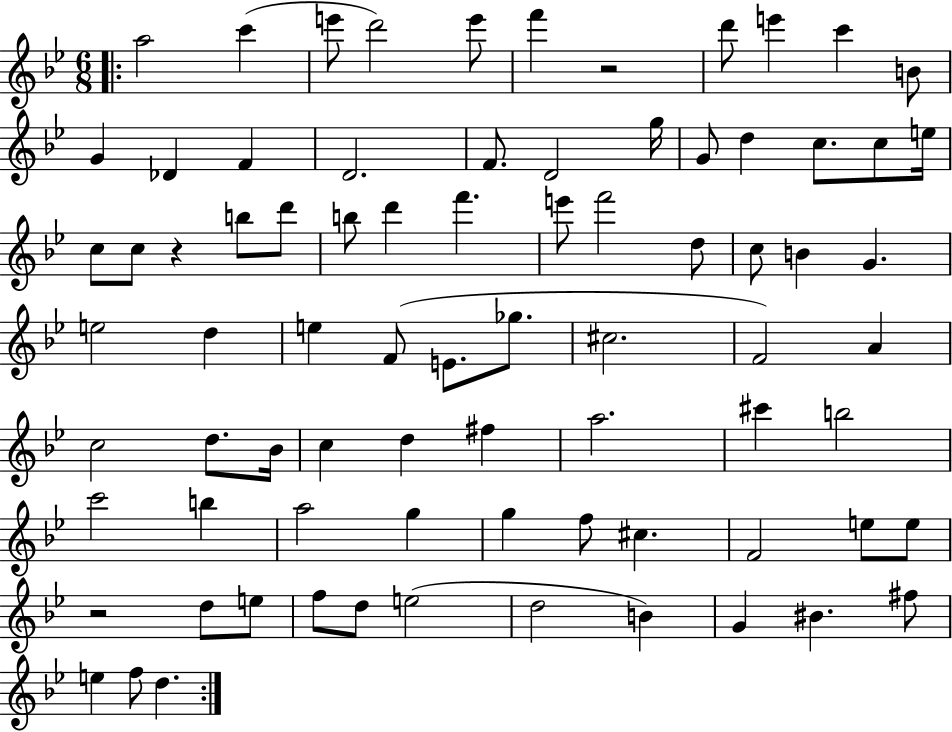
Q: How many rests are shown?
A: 3